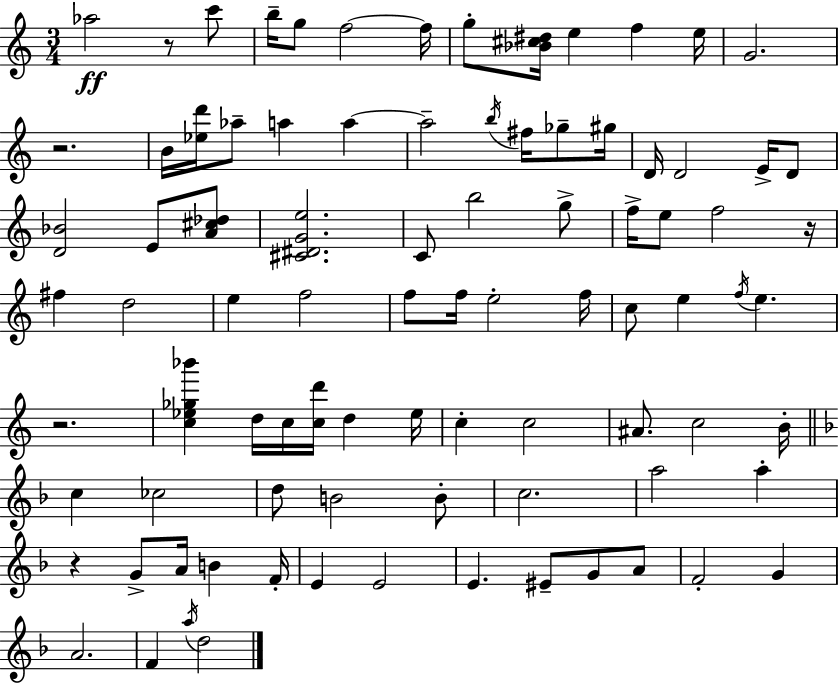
{
  \clef treble
  \numericTimeSignature
  \time 3/4
  \key a \minor
  aes''2\ff r8 c'''8 | b''16-- g''8 f''2~ f''16 | g''8-. <bes' cis'' dis''>16 e''4 f''4 e''16 | g'2. | \break r2. | b'16 <ees'' d'''>16 aes''8-- a''4 a''4~ | a''2-- \acciaccatura { b''16 } fis''16 ges''8-- gis''16 | d'16 d'2 e'16-> d'8 | \break <d' bes'>2 e'8 <a' cis'' des''>8 | <cis' dis' g' e''>2. | c'8 b''2 g''8-> | f''16-> e''8 f''2 r16 | \break fis''4 d''2 | e''4 f''2 | f''8 f''16 e''2-. f''16 | c''8 e''4 \acciaccatura { f''16 } e''4. | \break r2. | <c'' ees'' ges'' bes'''>4 d''16 c''16 <c'' d'''>16 d''4 ees''16 | c''4-. c''2 | ais'8. c''2 b'16-. | \break \bar "||" \break \key d \minor c''4 ces''2 | d''8 b'2 b'8-. | c''2. | a''2 a''4-. | \break r4 g'8-> a'16 b'4 f'16-. | e'4 e'2 | e'4. eis'8-- g'8 a'8 | f'2-. g'4 | \break a'2. | f'4 \acciaccatura { a''16 } d''2 | \bar "|."
}